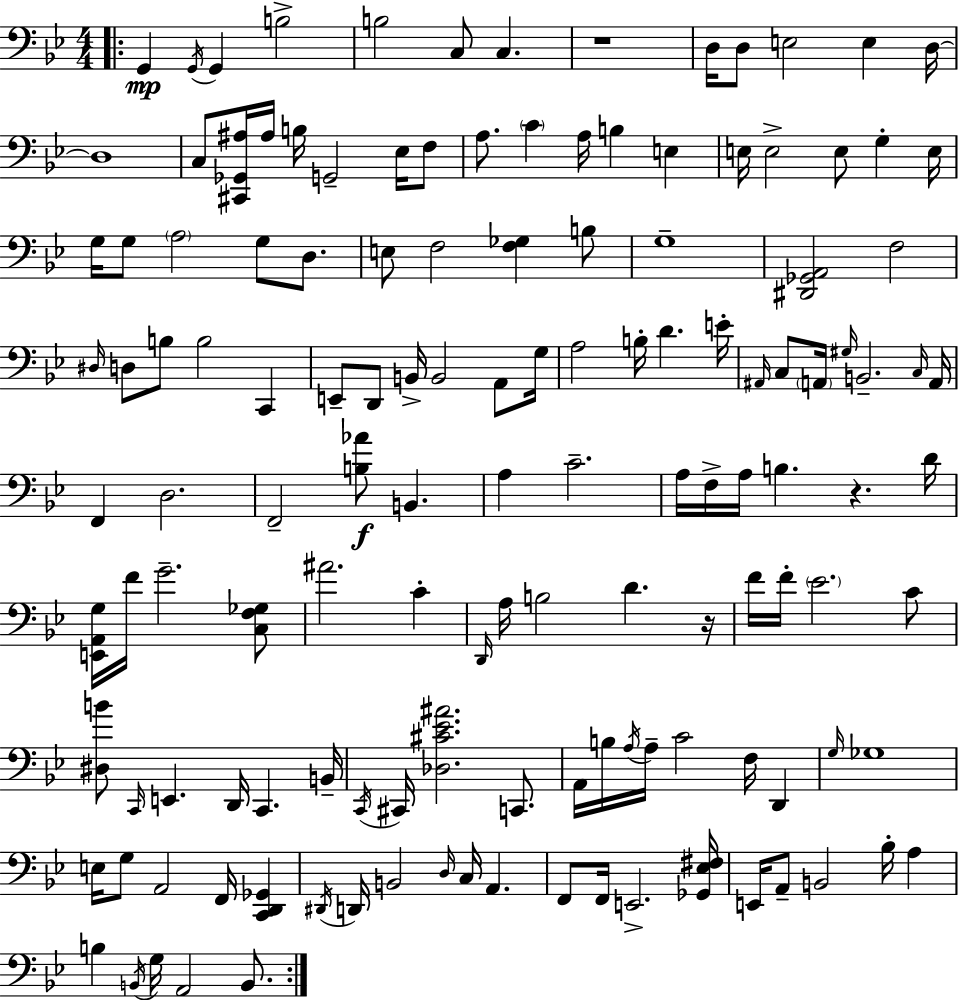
X:1
T:
M:4/4
L:1/8
K:Bb clef=bass
|: !mp!G,,2 {/G,,/2} G,,2 !accent!=B,4 | =B,4 C, C,3 | z8 | D,/2 D, =E,4 =E,2 D,/2- |
D,8 | C, [^C,,_G,,^A,]/2 ^A,/2 =B,/2 !tenuto!=G,,4 E,/2 F, | A,3/2 C2 A,/2 =B,2 =E,2 | =E,/2 !accent!=E,4 =E, .G,2 =E,/2 |
G,/2 G, A,4 G, D,3/2 | =E, F,4 [F,_G,]2 =B, | !tenuto!G,8 | [^D,,_G,,A,,]4 F,4 |
{^D,/2} =D, =B, =B,4 C,,2 | !tenuto!=E,, D,, !accent!=B,,/2 =B,,4 A,, G,/2 | A,4 .=B,/2 D3 .=E/2 | {^A,,/2} C, =A,,/2 {^G,/2} !tenuto!=B,,6 {C,/2} =A,,/2 |
F,,2 D,6 | !tenuto!F,,4 !f![=B,_A] =B,,3 | A,2 !tenuto!C6 | A,/2 !accent!F,/2 A,/2 =B,3 z3 D/2 |
[=E,,A,,G,]/2 F/2 !tenuto!G6 [C,F,_G,] | ^A6 .C2 | {D,,/2} A,/2 =B,4 D3 z/2 | F/2 .F/2 E6 C |
[^D,=B] {C,,/2} =E,,3 =D,,/2 C,,3 !tenuto!=B,,/2 | {/C,,/2} ^C,,/2 [_D,^CE^A]6 =C,,3/2 | A,,/2 =B,/2 {/A,/2} !tenuto!A,/2 C4 F,/2 D,,2 | {G,/2} _G,8 |
=E,/2 G, A,,4 F,,/2 [C,,D,,_G,,]2 | {/^D,,/2} =D,,/2 =B,,4 {=D,/2} C,/2 A,,3 | F,, F,,/2 !accent!=E,,6 [_G,,_E,^F,]/2 | =E,,/2 !tenuto!A,, =B,,4 ._B,/2 A,2 |
=B,2 {/=B,,/2} G,/2 A,,4 =B,,3/2 :|